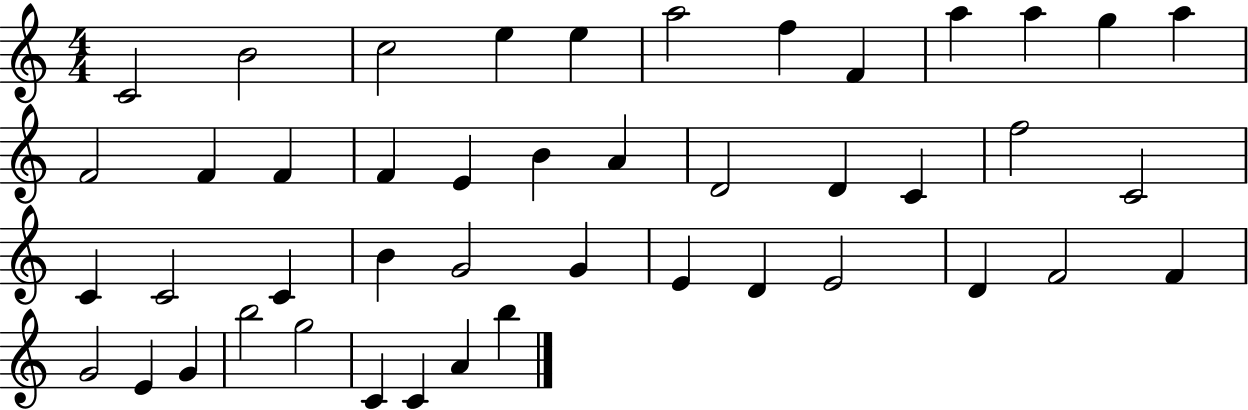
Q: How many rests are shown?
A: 0